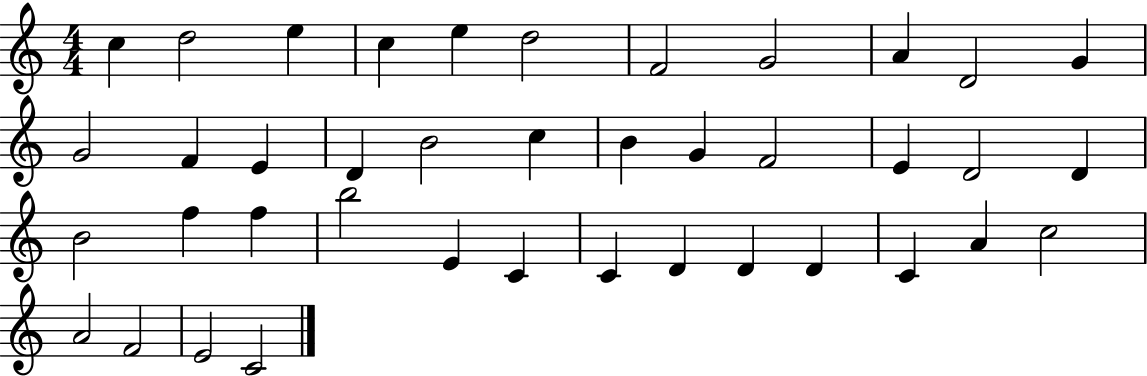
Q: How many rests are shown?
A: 0